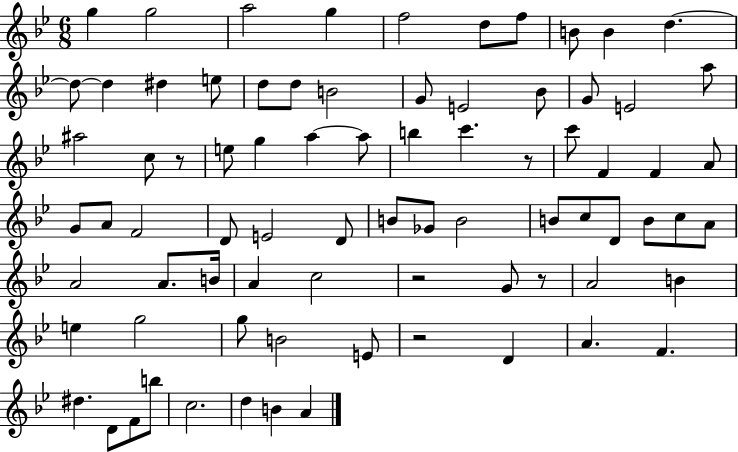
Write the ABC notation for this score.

X:1
T:
M:6/8
L:1/8
K:Bb
g2 g4 | a4 g2 | f4 d f | =B =B2 d3- |
d- d2 ^d2 =e | d d =B4 | G =E4 B | G =E4 a |
^a4 c z | =e g2 a2- a | =b2 c'3 z | c' F2 F2 A |
G A F4 | D =E4 D | =B _G =B4 | =B c D =B c A |
A4 A3/2 =B/2 | A2 c4 | z4 G z | A4 =B2 |
=e2 g4 | g =B4 =E | z4 D2 | A3 F3 |
^d3 =D F =b | c6 | d2 =B2 A2 |]